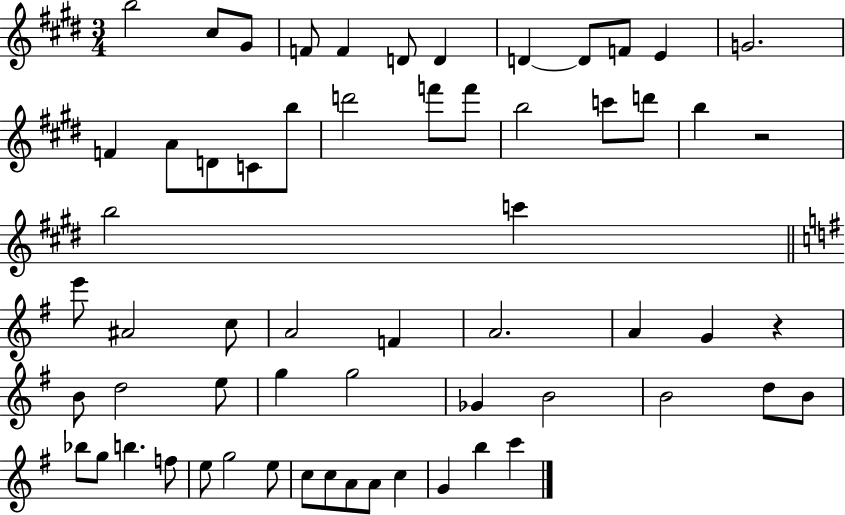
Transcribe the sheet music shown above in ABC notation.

X:1
T:
M:3/4
L:1/8
K:E
b4 c G | =F =F2 =D =D2 | =D2- =D =F E2 | =G6 |
=F2 A =D =C b | =d'4 =f' =f' | b4 =c' =d' | b2 z4 |
b4 =c'2 ||
K:Em
e' ^A4 c | A4 =F2 | A6 | A2 G2 z2 |
B d4 e | g2 g4 | _G2 B4 | B4 d B |
_b g =b3 =f | e g4 e | c c A A c2 | G2 b2 c'2 |]